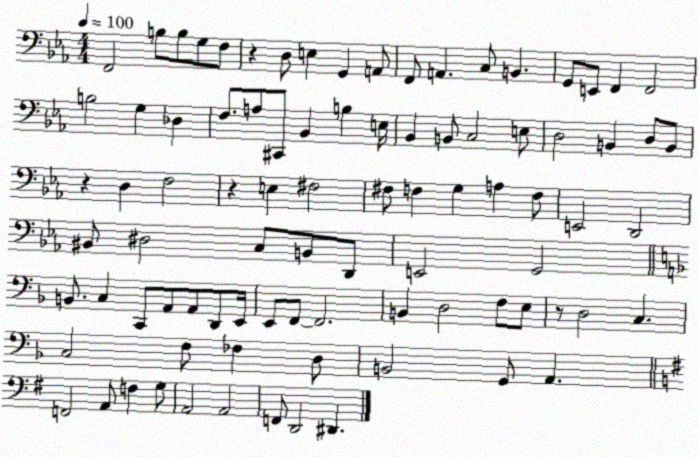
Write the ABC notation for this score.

X:1
T:
M:4/4
L:1/8
Q:1/4=100
K:Eb clef=bass
F,,4 =B, =B, G, F, | z2 D, =E,2 G,,2 =A,, | F,, =A,,3 C, =B,,3 | G,, =E,, F,,2 F,,4 |
=B,4 G,2 _D,2 | F,3/2 =A, ^C,, B,,2 =B,2 =E,/2 | B,,2 =B,, C,4 =E, | D,4 =B,,2 D, =B,, |
z2 D,2 F,4 | z2 =E,2 ^F,4 | ^F, =F,2 G,2 =A,2 =F, | =E,,4 D,,4 |
^B,, ^D,4 C, =B,, =D,, | =E,,4 G,,4 ||
K:Dm clef=bass
=B,,3/2 C,2 C,, A,, A,, D,, E,,/2 | E,, F,,- F,,6 | =B,,2 D,4 F, E, | z D,4 C,3 |
C,4 F, _F,2 D, | =B,,4 G,, A,,3 ||
K:G clef=bass
=F,,4 A,, =F,2 G, | A,,4 A,,4 | =F,, D,,4 ^D,,3 |]